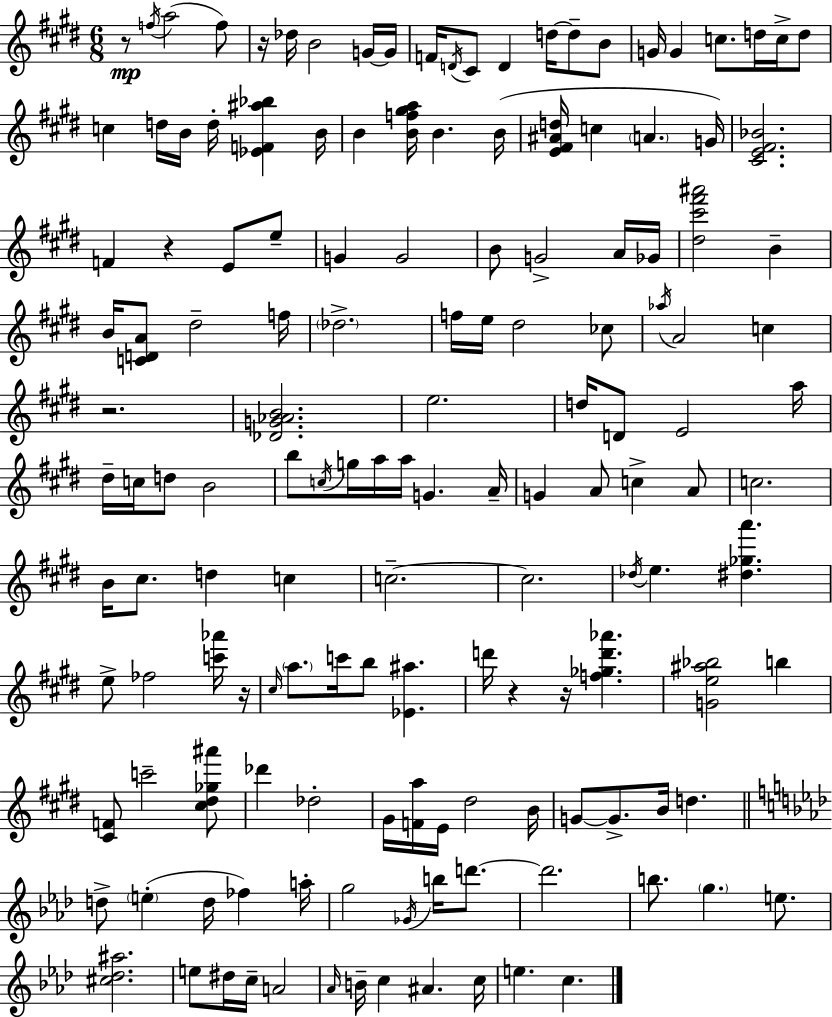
R/e {F5/s} A5/h F5/e R/s Db5/s B4/h G4/s G4/s F4/s {D4/s} C#4/e D4/q D5/s D5/e B4/e G4/s G4/q C5/e. D5/s C5/s D5/e C5/q D5/s B4/s D5/s [Eb4,F4,A#5,Bb5]/q B4/s B4/q [B4,F5,G#5,A5]/s B4/q. B4/s [E4,F#4,A#4,D5]/s C5/q A4/q. G4/s [C#4,E4,F#4,Bb4]/h. F4/q R/q E4/e E5/e G4/q G4/h B4/e G4/h A4/s Gb4/s [D#5,C#6,F#6,A#6]/h B4/q B4/s [C4,D4,A4]/e D#5/h F5/s Db5/h. F5/s E5/s D#5/h Cb5/e {Ab5/s} A4/h C5/q R/h. [Db4,G4,Ab4,B4]/h. E5/h. D5/s D4/e E4/h A5/s D#5/s C5/s D5/e B4/h B5/e {C5/s} G5/s A5/s A5/s G4/q. A4/s G4/q A4/e C5/q A4/e C5/h. B4/s C#5/e. D5/q C5/q C5/h. C5/h. {Db5/s} E5/q. [D#5,Gb5,A6]/q. E5/e Fb5/h [C6,Ab6]/s R/s {C#5/s} A5/e. C6/s B5/e [Eb4,A#5]/q. D6/s R/q R/s [F5,Gb5,D6,Ab6]/q. [G4,E5,A#5,Bb5]/h B5/q [C#4,F4]/e C6/h [C#5,D#5,Gb5,A#6]/e Db6/q Db5/h G#4/s [F4,A5]/s E4/s D#5/h B4/s G4/e G4/e. B4/s D5/q. D5/e E5/q D5/s Fb5/q A5/s G5/h {Gb4/s} B5/s D6/e. D6/h. B5/e. G5/q. E5/e. [C#5,Db5,A#5]/h. E5/e D#5/s C5/s A4/h {Ab4/s} B4/s C5/q A#4/q. C5/s E5/q. C5/q.